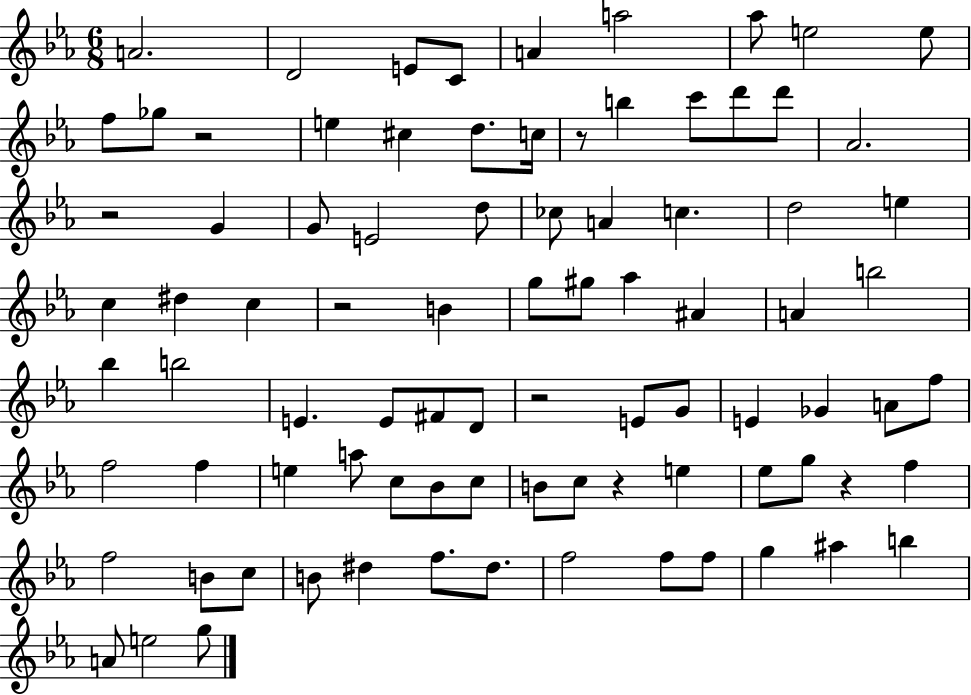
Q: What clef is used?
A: treble